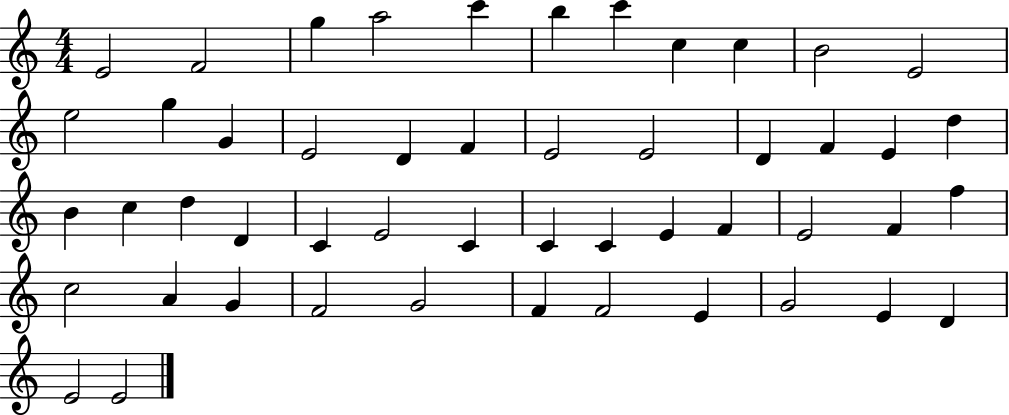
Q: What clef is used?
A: treble